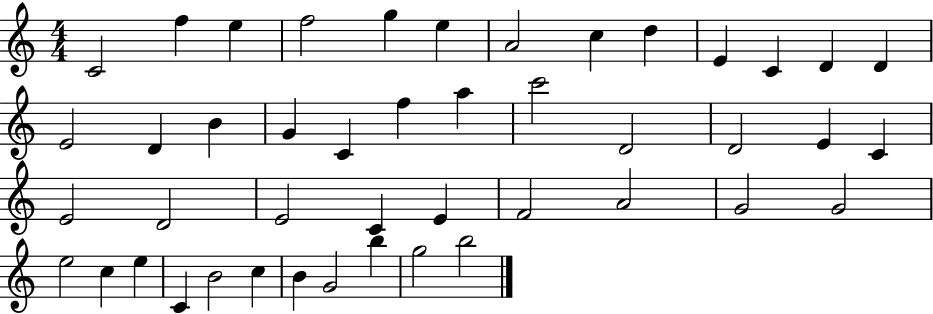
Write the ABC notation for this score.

X:1
T:
M:4/4
L:1/8
K:C
C4 f2 e2 | f4 g2 e2 | A4 c2 d2 | E2 C2 D2 D2 |
E4 D2 B2 | G2 C2 f2 a2 | c'4 D4 | D4 E2 C2 |
E4 D4 | E4 C2 E2 | F4 A4 | G4 G4 |
e4 c2 e2 | C2 B4 c2 | B2 G4 b2 | g4 b4 |]